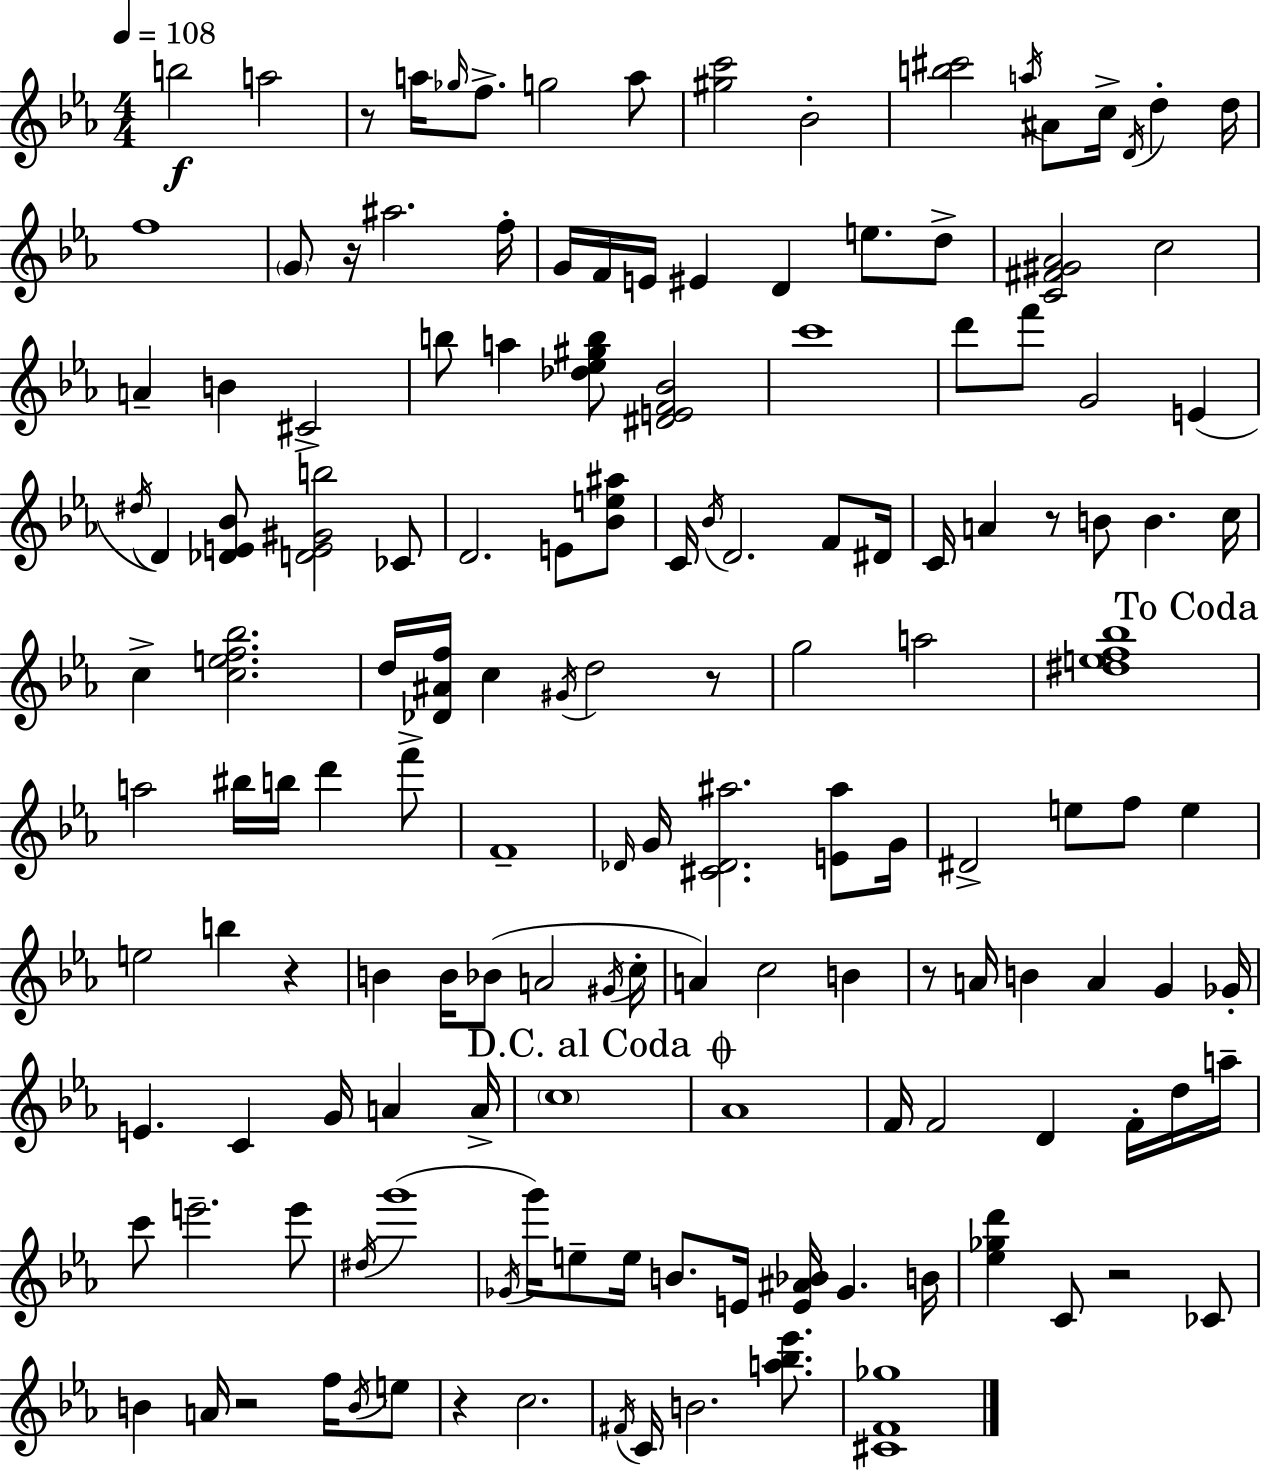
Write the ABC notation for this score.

X:1
T:
M:4/4
L:1/8
Q:1/4=108
K:Cm
!f!=b4 =a4 | z =a/2 {_g/2} !accent!f3/2 =g4 =a | [^gc']4 .B4 | [=b^c']4 {/=a/2} ^A !accent!=c/2 {/D/2} .d2 d/2 |
f8 | G z/2 ^a6 .f/2 | G/2 F/2 =E/2 ^E2 D2 =e3/2 !accent!d | [C^F^GA]4 c4 |
!tenuto!=A2 =B2 !accent!^C4 | =b =a2 [_de^g=b] [^D=EF_B]4 | c'8 | d' f' G4 (=E2 |
{/^d/2} =D2) [_D=EB] [=D=E^G=b]4 _C | D6 =E [B=e^a] | C/2 {/B/2} D6 F ^D/2 | C/2 =A2 z =B =B3 c/2 |
!accent!c2 [c=efb]6 | d/2 [_D^Af]/2 c2 {/^G/2} =d4 z | g4 =a4 | [^d=efb]8 "^To Coda"|
=a4 ^b/2 =b/2 d'2 !accent!f' | !tenuto!F8 | {_D/2} G/2 [^C_D^a]6 [=E^a] G/2 | !accent!^D4 =e f =e2 |
=e4 =b2 z2 | =B2 =B/2 (_B =A4 {/^G/2} .c/2 | =A2) c4 =B2 | z =A/2 =B2 =A2 G2 ._G/2 |
=E3 C2 G/2 =A2 !accent!=A/2 | c8 "^D.C. al Coda"| !coda!A8 | F/2 F4 D2 .F/2 d/2 !tenuto!=a/2 |
c' !tenuto!=e'6 =e' | {/^d/2} (g'8 | {/_G/2} =g'/2) !tenuto!=e =e/2 =B3/2 =E/2 [=E^A_B]/2 _G3 =B/2 | [e_gd']2 C z4 _C |
=B2 =A/2 z4 f/2 {/=B/2} =e | z2 c6 | {/^F/2} C/2 =B6 [=a_be']3/2 | [^CF_g]8 |]